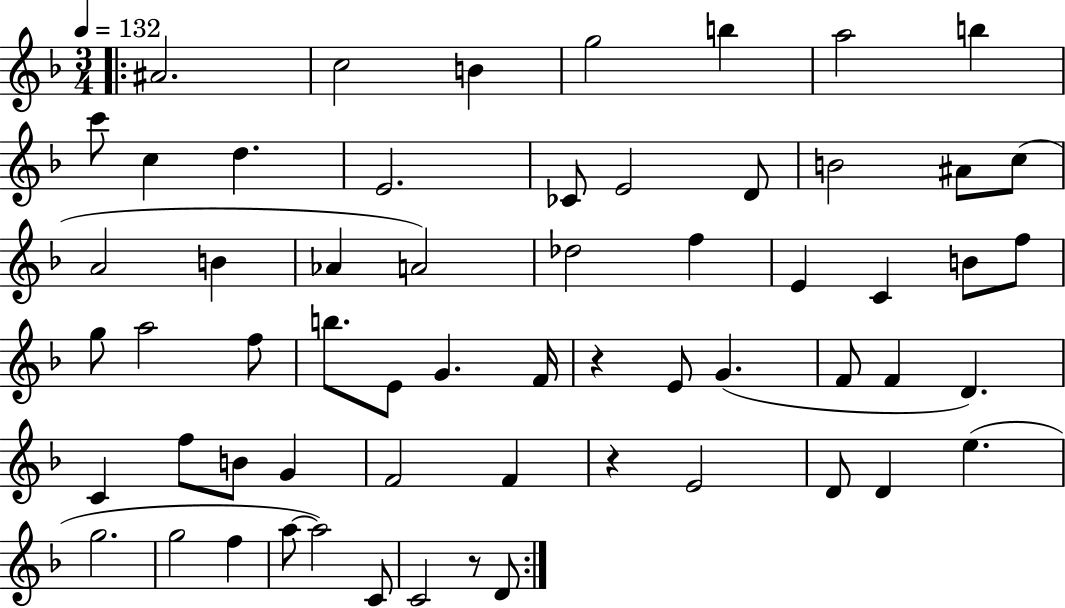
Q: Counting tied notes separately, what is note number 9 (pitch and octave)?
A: C5